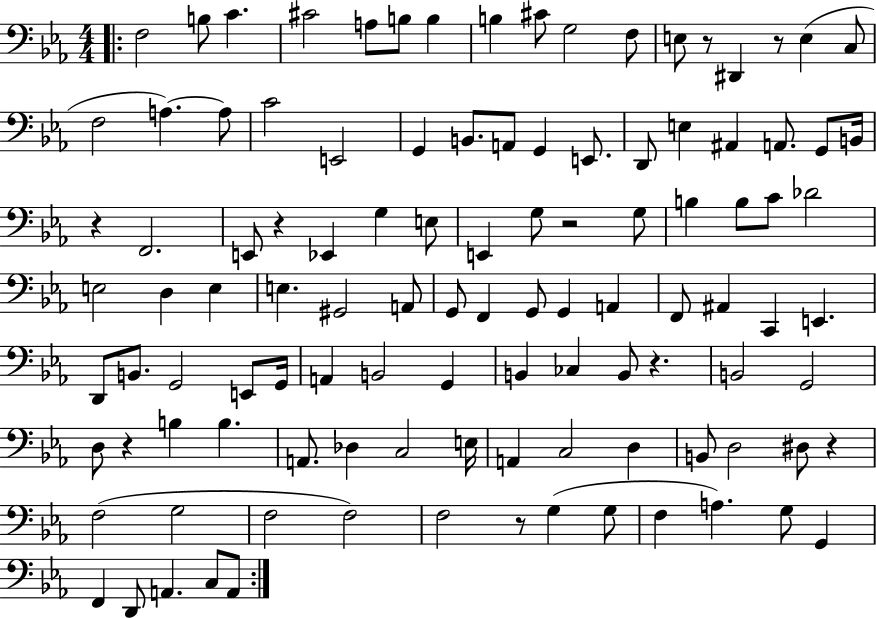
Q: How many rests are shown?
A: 9